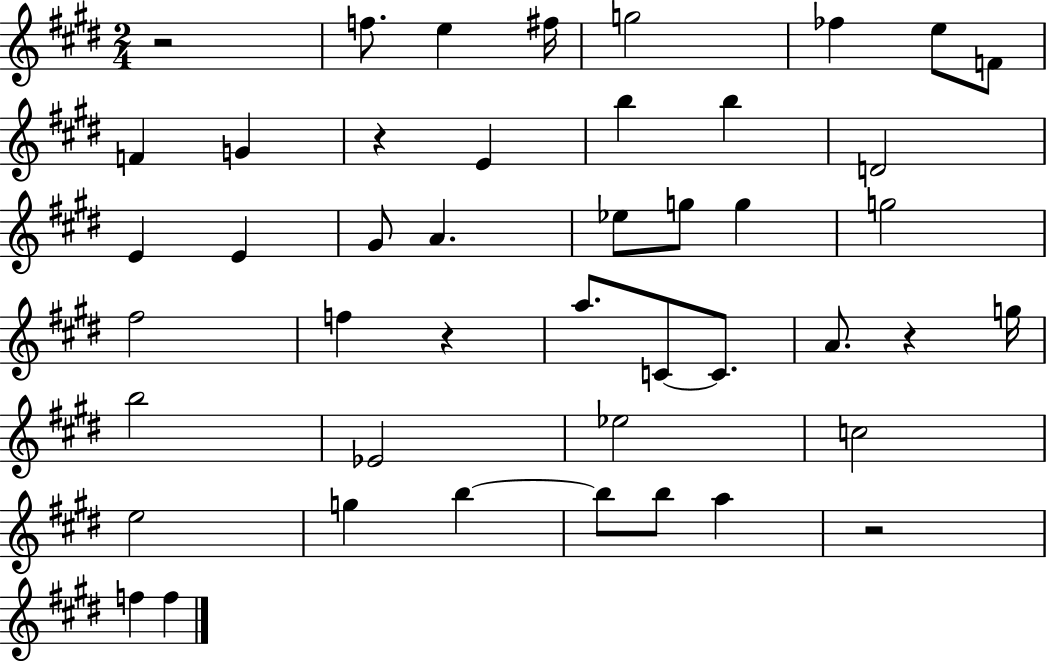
{
  \clef treble
  \numericTimeSignature
  \time 2/4
  \key e \major
  r2 | f''8. e''4 fis''16 | g''2 | fes''4 e''8 f'8 | \break f'4 g'4 | r4 e'4 | b''4 b''4 | d'2 | \break e'4 e'4 | gis'8 a'4. | ees''8 g''8 g''4 | g''2 | \break fis''2 | f''4 r4 | a''8. c'8~ c'8. | a'8. r4 g''16 | \break b''2 | ees'2 | ees''2 | c''2 | \break e''2 | g''4 b''4~ | b''8 b''8 a''4 | r2 | \break f''4 f''4 | \bar "|."
}